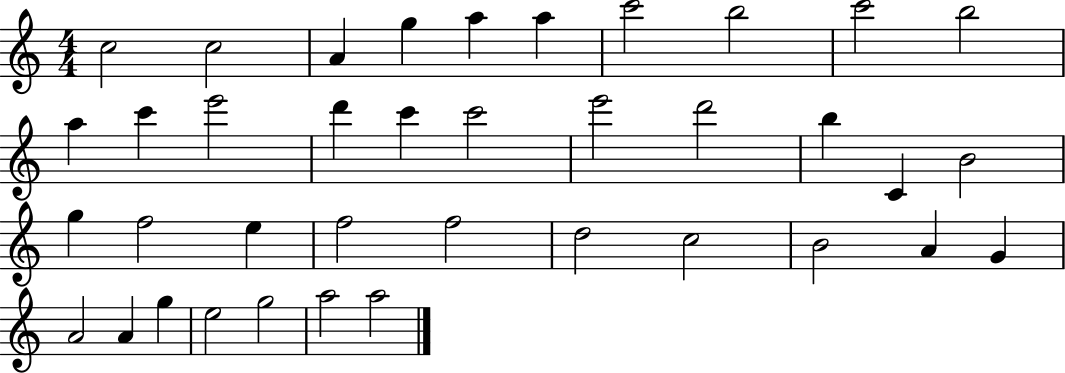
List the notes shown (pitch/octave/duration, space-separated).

C5/h C5/h A4/q G5/q A5/q A5/q C6/h B5/h C6/h B5/h A5/q C6/q E6/h D6/q C6/q C6/h E6/h D6/h B5/q C4/q B4/h G5/q F5/h E5/q F5/h F5/h D5/h C5/h B4/h A4/q G4/q A4/h A4/q G5/q E5/h G5/h A5/h A5/h